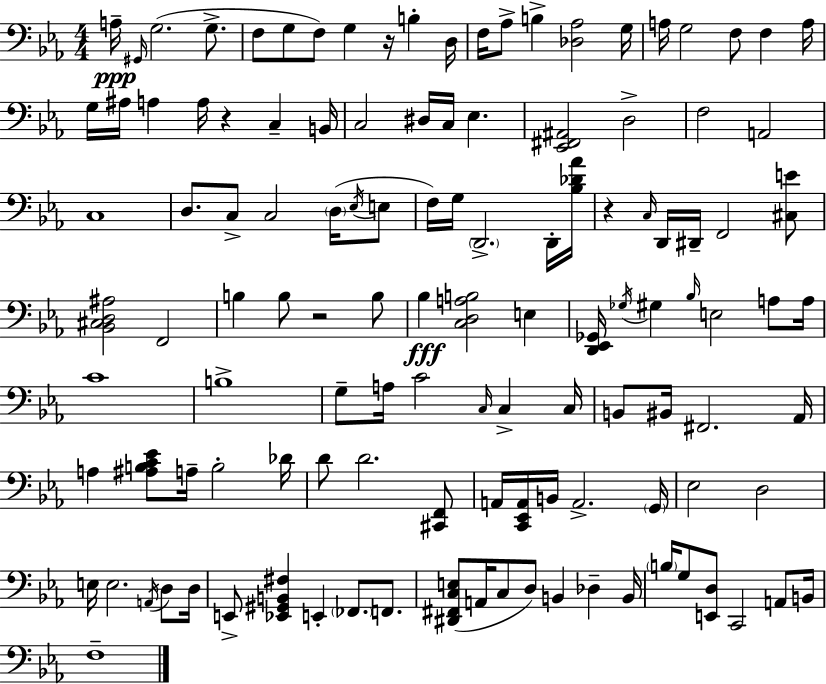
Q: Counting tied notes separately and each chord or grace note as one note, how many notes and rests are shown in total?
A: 121